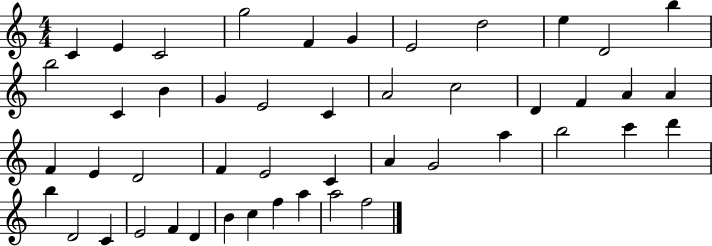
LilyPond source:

{
  \clef treble
  \numericTimeSignature
  \time 4/4
  \key c \major
  c'4 e'4 c'2 | g''2 f'4 g'4 | e'2 d''2 | e''4 d'2 b''4 | \break b''2 c'4 b'4 | g'4 e'2 c'4 | a'2 c''2 | d'4 f'4 a'4 a'4 | \break f'4 e'4 d'2 | f'4 e'2 c'4 | a'4 g'2 a''4 | b''2 c'''4 d'''4 | \break b''4 d'2 c'4 | e'2 f'4 d'4 | b'4 c''4 f''4 a''4 | a''2 f''2 | \break \bar "|."
}